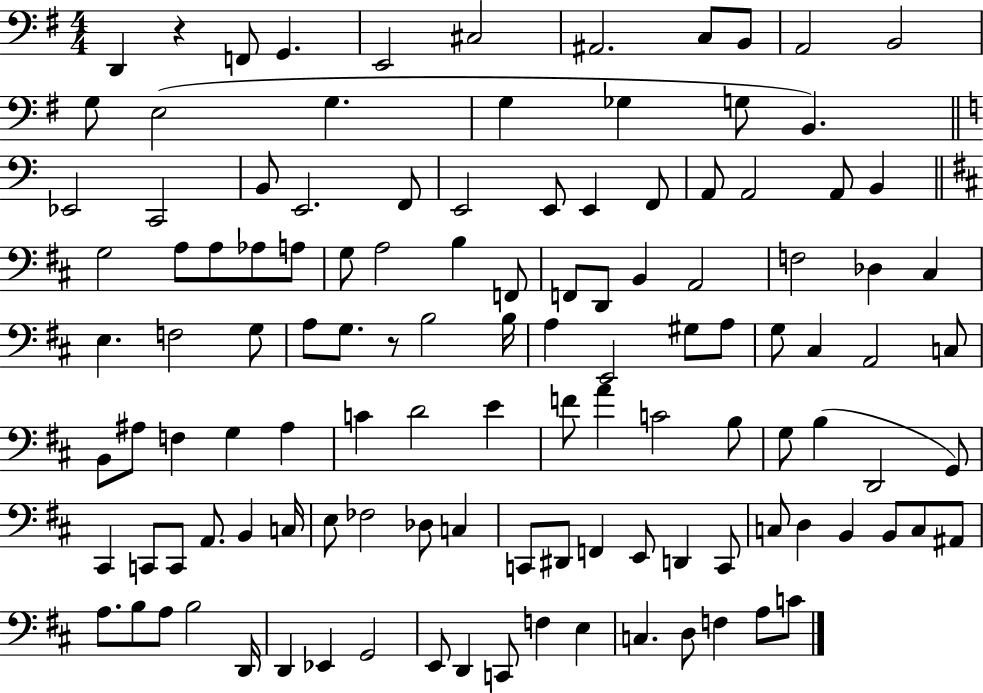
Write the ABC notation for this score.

X:1
T:
M:4/4
L:1/8
K:G clef=bass
D,,2 z2 =F,, G,,3 | E,,4 ^C,4 | ^A,,6 C, B,, | A,,4 B,,4 |
G, (E,4 G,3 | G,2 _G,2 =G, B,,3) ||
K:Am clef=bass
_E,,4 C,,4 | B,, E,,6 F,, | E,,4 E,, E,,2 F,, | A,, A,,4 A,, B,,2 ||
K:D clef=bass
G,4 A, A, _A, =A, | G, A,4 B,2 =F,, | =F,, D,, B,,2 A,,4 | =F,4 _D,2 C,2 |
E,3 =F,4 G, | A, G,3/2 z B,4 B,/2 | A,2 E,,4 ^G, A, | G, C,2 A,,4 =C, |
B,, ^A, =F,2 G,2 ^A,2 | =C2 D4 E2 | =F A2 =C4 B, | G, (B,2 D,,4 G,,) |
C,,2 =C,, =C,, A,,3/2 B,,2 =C,/2 | E, _F,4 _D, =C,2 | =C,, ^D,, =F,,2 E,, =D,,2 =C,, | =C, D,2 B,,2 B,, =C, ^A,, |
A,3/2 B, A, B,4 D,,/2 | D,,2 _E,,2 G,,4 | E,, D,,2 =C,, =F,2 E,2 | =C,3 D, =F,2 A, =C |]